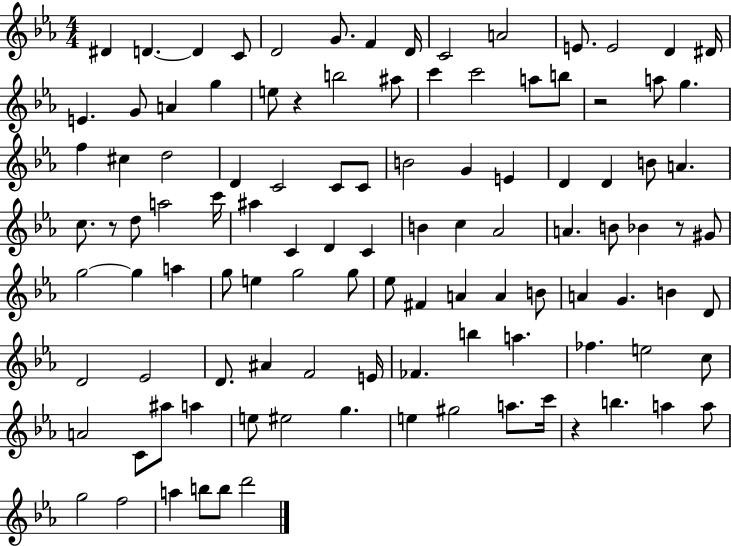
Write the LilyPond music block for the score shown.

{
  \clef treble
  \numericTimeSignature
  \time 4/4
  \key ees \major
  dis'4 d'4.~ d'4 c'8 | d'2 g'8. f'4 d'16 | c'2 a'2 | e'8. e'2 d'4 dis'16 | \break e'4. g'8 a'4 g''4 | e''8 r4 b''2 ais''8 | c'''4 c'''2 a''8 b''8 | r2 a''8 g''4. | \break f''4 cis''4 d''2 | d'4 c'2 c'8 c'8 | b'2 g'4 e'4 | d'4 d'4 b'8 a'4. | \break c''8. r8 d''8 a''2 c'''16 | ais''4 c'4 d'4 c'4 | b'4 c''4 aes'2 | a'4. b'8 bes'4 r8 gis'8 | \break g''2~ g''4 a''4 | g''8 e''4 g''2 g''8 | ees''8 fis'4 a'4 a'4 b'8 | a'4 g'4. b'4 d'8 | \break d'2 ees'2 | d'8. ais'4 f'2 e'16 | fes'4. b''4 a''4. | fes''4. e''2 c''8 | \break a'2 c'8 ais''8 a''4 | e''8 eis''2 g''4. | e''4 gis''2 a''8. c'''16 | r4 b''4. a''4 a''8 | \break g''2 f''2 | a''4 b''8 b''8 d'''2 | \bar "|."
}